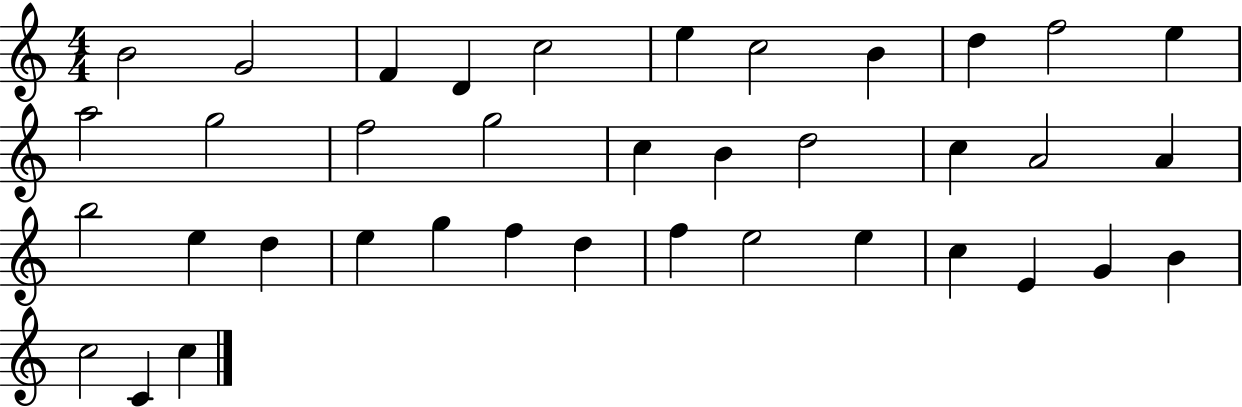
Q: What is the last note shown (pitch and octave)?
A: C5